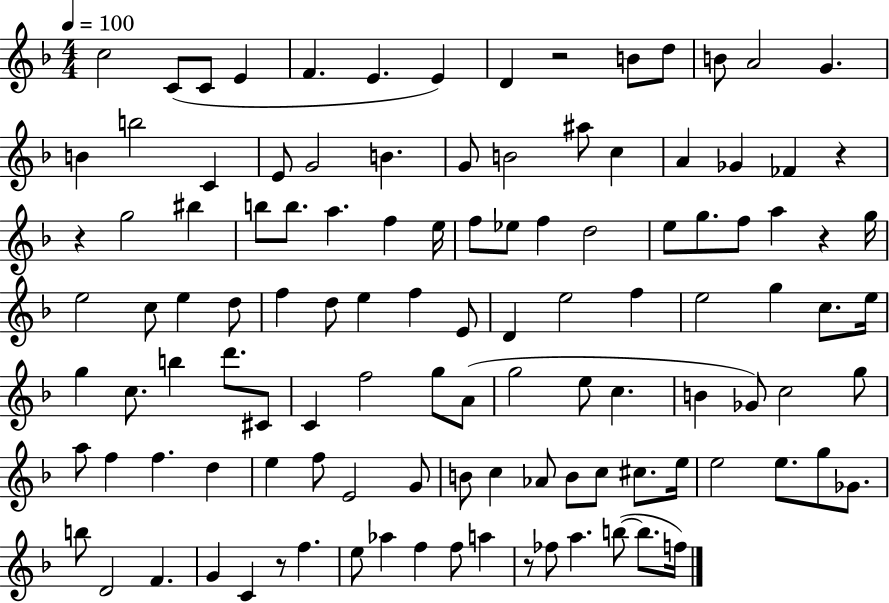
C5/h C4/e C4/e E4/q F4/q. E4/q. E4/q D4/q R/h B4/e D5/e B4/e A4/h G4/q. B4/q B5/h C4/q E4/e G4/h B4/q. G4/e B4/h A#5/e C5/q A4/q Gb4/q Fb4/q R/q R/q G5/h B#5/q B5/e B5/e. A5/q. F5/q E5/s F5/e Eb5/e F5/q D5/h E5/e G5/e. F5/e A5/q R/q G5/s E5/h C5/e E5/q D5/e F5/q D5/e E5/q F5/q E4/e D4/q E5/h F5/q E5/h G5/q C5/e. E5/s G5/q C5/e. B5/q D6/e. C#4/e C4/q F5/h G5/e A4/e G5/h E5/e C5/q. B4/q Gb4/e C5/h G5/e A5/e F5/q F5/q. D5/q E5/q F5/e E4/h G4/e B4/e C5/q Ab4/e B4/e C5/e C#5/e. E5/s E5/h E5/e. G5/e Gb4/e. B5/e D4/h F4/q. G4/q C4/q R/e F5/q. E5/e Ab5/q F5/q F5/e A5/q R/e Fb5/e A5/q. B5/e B5/e. F5/s